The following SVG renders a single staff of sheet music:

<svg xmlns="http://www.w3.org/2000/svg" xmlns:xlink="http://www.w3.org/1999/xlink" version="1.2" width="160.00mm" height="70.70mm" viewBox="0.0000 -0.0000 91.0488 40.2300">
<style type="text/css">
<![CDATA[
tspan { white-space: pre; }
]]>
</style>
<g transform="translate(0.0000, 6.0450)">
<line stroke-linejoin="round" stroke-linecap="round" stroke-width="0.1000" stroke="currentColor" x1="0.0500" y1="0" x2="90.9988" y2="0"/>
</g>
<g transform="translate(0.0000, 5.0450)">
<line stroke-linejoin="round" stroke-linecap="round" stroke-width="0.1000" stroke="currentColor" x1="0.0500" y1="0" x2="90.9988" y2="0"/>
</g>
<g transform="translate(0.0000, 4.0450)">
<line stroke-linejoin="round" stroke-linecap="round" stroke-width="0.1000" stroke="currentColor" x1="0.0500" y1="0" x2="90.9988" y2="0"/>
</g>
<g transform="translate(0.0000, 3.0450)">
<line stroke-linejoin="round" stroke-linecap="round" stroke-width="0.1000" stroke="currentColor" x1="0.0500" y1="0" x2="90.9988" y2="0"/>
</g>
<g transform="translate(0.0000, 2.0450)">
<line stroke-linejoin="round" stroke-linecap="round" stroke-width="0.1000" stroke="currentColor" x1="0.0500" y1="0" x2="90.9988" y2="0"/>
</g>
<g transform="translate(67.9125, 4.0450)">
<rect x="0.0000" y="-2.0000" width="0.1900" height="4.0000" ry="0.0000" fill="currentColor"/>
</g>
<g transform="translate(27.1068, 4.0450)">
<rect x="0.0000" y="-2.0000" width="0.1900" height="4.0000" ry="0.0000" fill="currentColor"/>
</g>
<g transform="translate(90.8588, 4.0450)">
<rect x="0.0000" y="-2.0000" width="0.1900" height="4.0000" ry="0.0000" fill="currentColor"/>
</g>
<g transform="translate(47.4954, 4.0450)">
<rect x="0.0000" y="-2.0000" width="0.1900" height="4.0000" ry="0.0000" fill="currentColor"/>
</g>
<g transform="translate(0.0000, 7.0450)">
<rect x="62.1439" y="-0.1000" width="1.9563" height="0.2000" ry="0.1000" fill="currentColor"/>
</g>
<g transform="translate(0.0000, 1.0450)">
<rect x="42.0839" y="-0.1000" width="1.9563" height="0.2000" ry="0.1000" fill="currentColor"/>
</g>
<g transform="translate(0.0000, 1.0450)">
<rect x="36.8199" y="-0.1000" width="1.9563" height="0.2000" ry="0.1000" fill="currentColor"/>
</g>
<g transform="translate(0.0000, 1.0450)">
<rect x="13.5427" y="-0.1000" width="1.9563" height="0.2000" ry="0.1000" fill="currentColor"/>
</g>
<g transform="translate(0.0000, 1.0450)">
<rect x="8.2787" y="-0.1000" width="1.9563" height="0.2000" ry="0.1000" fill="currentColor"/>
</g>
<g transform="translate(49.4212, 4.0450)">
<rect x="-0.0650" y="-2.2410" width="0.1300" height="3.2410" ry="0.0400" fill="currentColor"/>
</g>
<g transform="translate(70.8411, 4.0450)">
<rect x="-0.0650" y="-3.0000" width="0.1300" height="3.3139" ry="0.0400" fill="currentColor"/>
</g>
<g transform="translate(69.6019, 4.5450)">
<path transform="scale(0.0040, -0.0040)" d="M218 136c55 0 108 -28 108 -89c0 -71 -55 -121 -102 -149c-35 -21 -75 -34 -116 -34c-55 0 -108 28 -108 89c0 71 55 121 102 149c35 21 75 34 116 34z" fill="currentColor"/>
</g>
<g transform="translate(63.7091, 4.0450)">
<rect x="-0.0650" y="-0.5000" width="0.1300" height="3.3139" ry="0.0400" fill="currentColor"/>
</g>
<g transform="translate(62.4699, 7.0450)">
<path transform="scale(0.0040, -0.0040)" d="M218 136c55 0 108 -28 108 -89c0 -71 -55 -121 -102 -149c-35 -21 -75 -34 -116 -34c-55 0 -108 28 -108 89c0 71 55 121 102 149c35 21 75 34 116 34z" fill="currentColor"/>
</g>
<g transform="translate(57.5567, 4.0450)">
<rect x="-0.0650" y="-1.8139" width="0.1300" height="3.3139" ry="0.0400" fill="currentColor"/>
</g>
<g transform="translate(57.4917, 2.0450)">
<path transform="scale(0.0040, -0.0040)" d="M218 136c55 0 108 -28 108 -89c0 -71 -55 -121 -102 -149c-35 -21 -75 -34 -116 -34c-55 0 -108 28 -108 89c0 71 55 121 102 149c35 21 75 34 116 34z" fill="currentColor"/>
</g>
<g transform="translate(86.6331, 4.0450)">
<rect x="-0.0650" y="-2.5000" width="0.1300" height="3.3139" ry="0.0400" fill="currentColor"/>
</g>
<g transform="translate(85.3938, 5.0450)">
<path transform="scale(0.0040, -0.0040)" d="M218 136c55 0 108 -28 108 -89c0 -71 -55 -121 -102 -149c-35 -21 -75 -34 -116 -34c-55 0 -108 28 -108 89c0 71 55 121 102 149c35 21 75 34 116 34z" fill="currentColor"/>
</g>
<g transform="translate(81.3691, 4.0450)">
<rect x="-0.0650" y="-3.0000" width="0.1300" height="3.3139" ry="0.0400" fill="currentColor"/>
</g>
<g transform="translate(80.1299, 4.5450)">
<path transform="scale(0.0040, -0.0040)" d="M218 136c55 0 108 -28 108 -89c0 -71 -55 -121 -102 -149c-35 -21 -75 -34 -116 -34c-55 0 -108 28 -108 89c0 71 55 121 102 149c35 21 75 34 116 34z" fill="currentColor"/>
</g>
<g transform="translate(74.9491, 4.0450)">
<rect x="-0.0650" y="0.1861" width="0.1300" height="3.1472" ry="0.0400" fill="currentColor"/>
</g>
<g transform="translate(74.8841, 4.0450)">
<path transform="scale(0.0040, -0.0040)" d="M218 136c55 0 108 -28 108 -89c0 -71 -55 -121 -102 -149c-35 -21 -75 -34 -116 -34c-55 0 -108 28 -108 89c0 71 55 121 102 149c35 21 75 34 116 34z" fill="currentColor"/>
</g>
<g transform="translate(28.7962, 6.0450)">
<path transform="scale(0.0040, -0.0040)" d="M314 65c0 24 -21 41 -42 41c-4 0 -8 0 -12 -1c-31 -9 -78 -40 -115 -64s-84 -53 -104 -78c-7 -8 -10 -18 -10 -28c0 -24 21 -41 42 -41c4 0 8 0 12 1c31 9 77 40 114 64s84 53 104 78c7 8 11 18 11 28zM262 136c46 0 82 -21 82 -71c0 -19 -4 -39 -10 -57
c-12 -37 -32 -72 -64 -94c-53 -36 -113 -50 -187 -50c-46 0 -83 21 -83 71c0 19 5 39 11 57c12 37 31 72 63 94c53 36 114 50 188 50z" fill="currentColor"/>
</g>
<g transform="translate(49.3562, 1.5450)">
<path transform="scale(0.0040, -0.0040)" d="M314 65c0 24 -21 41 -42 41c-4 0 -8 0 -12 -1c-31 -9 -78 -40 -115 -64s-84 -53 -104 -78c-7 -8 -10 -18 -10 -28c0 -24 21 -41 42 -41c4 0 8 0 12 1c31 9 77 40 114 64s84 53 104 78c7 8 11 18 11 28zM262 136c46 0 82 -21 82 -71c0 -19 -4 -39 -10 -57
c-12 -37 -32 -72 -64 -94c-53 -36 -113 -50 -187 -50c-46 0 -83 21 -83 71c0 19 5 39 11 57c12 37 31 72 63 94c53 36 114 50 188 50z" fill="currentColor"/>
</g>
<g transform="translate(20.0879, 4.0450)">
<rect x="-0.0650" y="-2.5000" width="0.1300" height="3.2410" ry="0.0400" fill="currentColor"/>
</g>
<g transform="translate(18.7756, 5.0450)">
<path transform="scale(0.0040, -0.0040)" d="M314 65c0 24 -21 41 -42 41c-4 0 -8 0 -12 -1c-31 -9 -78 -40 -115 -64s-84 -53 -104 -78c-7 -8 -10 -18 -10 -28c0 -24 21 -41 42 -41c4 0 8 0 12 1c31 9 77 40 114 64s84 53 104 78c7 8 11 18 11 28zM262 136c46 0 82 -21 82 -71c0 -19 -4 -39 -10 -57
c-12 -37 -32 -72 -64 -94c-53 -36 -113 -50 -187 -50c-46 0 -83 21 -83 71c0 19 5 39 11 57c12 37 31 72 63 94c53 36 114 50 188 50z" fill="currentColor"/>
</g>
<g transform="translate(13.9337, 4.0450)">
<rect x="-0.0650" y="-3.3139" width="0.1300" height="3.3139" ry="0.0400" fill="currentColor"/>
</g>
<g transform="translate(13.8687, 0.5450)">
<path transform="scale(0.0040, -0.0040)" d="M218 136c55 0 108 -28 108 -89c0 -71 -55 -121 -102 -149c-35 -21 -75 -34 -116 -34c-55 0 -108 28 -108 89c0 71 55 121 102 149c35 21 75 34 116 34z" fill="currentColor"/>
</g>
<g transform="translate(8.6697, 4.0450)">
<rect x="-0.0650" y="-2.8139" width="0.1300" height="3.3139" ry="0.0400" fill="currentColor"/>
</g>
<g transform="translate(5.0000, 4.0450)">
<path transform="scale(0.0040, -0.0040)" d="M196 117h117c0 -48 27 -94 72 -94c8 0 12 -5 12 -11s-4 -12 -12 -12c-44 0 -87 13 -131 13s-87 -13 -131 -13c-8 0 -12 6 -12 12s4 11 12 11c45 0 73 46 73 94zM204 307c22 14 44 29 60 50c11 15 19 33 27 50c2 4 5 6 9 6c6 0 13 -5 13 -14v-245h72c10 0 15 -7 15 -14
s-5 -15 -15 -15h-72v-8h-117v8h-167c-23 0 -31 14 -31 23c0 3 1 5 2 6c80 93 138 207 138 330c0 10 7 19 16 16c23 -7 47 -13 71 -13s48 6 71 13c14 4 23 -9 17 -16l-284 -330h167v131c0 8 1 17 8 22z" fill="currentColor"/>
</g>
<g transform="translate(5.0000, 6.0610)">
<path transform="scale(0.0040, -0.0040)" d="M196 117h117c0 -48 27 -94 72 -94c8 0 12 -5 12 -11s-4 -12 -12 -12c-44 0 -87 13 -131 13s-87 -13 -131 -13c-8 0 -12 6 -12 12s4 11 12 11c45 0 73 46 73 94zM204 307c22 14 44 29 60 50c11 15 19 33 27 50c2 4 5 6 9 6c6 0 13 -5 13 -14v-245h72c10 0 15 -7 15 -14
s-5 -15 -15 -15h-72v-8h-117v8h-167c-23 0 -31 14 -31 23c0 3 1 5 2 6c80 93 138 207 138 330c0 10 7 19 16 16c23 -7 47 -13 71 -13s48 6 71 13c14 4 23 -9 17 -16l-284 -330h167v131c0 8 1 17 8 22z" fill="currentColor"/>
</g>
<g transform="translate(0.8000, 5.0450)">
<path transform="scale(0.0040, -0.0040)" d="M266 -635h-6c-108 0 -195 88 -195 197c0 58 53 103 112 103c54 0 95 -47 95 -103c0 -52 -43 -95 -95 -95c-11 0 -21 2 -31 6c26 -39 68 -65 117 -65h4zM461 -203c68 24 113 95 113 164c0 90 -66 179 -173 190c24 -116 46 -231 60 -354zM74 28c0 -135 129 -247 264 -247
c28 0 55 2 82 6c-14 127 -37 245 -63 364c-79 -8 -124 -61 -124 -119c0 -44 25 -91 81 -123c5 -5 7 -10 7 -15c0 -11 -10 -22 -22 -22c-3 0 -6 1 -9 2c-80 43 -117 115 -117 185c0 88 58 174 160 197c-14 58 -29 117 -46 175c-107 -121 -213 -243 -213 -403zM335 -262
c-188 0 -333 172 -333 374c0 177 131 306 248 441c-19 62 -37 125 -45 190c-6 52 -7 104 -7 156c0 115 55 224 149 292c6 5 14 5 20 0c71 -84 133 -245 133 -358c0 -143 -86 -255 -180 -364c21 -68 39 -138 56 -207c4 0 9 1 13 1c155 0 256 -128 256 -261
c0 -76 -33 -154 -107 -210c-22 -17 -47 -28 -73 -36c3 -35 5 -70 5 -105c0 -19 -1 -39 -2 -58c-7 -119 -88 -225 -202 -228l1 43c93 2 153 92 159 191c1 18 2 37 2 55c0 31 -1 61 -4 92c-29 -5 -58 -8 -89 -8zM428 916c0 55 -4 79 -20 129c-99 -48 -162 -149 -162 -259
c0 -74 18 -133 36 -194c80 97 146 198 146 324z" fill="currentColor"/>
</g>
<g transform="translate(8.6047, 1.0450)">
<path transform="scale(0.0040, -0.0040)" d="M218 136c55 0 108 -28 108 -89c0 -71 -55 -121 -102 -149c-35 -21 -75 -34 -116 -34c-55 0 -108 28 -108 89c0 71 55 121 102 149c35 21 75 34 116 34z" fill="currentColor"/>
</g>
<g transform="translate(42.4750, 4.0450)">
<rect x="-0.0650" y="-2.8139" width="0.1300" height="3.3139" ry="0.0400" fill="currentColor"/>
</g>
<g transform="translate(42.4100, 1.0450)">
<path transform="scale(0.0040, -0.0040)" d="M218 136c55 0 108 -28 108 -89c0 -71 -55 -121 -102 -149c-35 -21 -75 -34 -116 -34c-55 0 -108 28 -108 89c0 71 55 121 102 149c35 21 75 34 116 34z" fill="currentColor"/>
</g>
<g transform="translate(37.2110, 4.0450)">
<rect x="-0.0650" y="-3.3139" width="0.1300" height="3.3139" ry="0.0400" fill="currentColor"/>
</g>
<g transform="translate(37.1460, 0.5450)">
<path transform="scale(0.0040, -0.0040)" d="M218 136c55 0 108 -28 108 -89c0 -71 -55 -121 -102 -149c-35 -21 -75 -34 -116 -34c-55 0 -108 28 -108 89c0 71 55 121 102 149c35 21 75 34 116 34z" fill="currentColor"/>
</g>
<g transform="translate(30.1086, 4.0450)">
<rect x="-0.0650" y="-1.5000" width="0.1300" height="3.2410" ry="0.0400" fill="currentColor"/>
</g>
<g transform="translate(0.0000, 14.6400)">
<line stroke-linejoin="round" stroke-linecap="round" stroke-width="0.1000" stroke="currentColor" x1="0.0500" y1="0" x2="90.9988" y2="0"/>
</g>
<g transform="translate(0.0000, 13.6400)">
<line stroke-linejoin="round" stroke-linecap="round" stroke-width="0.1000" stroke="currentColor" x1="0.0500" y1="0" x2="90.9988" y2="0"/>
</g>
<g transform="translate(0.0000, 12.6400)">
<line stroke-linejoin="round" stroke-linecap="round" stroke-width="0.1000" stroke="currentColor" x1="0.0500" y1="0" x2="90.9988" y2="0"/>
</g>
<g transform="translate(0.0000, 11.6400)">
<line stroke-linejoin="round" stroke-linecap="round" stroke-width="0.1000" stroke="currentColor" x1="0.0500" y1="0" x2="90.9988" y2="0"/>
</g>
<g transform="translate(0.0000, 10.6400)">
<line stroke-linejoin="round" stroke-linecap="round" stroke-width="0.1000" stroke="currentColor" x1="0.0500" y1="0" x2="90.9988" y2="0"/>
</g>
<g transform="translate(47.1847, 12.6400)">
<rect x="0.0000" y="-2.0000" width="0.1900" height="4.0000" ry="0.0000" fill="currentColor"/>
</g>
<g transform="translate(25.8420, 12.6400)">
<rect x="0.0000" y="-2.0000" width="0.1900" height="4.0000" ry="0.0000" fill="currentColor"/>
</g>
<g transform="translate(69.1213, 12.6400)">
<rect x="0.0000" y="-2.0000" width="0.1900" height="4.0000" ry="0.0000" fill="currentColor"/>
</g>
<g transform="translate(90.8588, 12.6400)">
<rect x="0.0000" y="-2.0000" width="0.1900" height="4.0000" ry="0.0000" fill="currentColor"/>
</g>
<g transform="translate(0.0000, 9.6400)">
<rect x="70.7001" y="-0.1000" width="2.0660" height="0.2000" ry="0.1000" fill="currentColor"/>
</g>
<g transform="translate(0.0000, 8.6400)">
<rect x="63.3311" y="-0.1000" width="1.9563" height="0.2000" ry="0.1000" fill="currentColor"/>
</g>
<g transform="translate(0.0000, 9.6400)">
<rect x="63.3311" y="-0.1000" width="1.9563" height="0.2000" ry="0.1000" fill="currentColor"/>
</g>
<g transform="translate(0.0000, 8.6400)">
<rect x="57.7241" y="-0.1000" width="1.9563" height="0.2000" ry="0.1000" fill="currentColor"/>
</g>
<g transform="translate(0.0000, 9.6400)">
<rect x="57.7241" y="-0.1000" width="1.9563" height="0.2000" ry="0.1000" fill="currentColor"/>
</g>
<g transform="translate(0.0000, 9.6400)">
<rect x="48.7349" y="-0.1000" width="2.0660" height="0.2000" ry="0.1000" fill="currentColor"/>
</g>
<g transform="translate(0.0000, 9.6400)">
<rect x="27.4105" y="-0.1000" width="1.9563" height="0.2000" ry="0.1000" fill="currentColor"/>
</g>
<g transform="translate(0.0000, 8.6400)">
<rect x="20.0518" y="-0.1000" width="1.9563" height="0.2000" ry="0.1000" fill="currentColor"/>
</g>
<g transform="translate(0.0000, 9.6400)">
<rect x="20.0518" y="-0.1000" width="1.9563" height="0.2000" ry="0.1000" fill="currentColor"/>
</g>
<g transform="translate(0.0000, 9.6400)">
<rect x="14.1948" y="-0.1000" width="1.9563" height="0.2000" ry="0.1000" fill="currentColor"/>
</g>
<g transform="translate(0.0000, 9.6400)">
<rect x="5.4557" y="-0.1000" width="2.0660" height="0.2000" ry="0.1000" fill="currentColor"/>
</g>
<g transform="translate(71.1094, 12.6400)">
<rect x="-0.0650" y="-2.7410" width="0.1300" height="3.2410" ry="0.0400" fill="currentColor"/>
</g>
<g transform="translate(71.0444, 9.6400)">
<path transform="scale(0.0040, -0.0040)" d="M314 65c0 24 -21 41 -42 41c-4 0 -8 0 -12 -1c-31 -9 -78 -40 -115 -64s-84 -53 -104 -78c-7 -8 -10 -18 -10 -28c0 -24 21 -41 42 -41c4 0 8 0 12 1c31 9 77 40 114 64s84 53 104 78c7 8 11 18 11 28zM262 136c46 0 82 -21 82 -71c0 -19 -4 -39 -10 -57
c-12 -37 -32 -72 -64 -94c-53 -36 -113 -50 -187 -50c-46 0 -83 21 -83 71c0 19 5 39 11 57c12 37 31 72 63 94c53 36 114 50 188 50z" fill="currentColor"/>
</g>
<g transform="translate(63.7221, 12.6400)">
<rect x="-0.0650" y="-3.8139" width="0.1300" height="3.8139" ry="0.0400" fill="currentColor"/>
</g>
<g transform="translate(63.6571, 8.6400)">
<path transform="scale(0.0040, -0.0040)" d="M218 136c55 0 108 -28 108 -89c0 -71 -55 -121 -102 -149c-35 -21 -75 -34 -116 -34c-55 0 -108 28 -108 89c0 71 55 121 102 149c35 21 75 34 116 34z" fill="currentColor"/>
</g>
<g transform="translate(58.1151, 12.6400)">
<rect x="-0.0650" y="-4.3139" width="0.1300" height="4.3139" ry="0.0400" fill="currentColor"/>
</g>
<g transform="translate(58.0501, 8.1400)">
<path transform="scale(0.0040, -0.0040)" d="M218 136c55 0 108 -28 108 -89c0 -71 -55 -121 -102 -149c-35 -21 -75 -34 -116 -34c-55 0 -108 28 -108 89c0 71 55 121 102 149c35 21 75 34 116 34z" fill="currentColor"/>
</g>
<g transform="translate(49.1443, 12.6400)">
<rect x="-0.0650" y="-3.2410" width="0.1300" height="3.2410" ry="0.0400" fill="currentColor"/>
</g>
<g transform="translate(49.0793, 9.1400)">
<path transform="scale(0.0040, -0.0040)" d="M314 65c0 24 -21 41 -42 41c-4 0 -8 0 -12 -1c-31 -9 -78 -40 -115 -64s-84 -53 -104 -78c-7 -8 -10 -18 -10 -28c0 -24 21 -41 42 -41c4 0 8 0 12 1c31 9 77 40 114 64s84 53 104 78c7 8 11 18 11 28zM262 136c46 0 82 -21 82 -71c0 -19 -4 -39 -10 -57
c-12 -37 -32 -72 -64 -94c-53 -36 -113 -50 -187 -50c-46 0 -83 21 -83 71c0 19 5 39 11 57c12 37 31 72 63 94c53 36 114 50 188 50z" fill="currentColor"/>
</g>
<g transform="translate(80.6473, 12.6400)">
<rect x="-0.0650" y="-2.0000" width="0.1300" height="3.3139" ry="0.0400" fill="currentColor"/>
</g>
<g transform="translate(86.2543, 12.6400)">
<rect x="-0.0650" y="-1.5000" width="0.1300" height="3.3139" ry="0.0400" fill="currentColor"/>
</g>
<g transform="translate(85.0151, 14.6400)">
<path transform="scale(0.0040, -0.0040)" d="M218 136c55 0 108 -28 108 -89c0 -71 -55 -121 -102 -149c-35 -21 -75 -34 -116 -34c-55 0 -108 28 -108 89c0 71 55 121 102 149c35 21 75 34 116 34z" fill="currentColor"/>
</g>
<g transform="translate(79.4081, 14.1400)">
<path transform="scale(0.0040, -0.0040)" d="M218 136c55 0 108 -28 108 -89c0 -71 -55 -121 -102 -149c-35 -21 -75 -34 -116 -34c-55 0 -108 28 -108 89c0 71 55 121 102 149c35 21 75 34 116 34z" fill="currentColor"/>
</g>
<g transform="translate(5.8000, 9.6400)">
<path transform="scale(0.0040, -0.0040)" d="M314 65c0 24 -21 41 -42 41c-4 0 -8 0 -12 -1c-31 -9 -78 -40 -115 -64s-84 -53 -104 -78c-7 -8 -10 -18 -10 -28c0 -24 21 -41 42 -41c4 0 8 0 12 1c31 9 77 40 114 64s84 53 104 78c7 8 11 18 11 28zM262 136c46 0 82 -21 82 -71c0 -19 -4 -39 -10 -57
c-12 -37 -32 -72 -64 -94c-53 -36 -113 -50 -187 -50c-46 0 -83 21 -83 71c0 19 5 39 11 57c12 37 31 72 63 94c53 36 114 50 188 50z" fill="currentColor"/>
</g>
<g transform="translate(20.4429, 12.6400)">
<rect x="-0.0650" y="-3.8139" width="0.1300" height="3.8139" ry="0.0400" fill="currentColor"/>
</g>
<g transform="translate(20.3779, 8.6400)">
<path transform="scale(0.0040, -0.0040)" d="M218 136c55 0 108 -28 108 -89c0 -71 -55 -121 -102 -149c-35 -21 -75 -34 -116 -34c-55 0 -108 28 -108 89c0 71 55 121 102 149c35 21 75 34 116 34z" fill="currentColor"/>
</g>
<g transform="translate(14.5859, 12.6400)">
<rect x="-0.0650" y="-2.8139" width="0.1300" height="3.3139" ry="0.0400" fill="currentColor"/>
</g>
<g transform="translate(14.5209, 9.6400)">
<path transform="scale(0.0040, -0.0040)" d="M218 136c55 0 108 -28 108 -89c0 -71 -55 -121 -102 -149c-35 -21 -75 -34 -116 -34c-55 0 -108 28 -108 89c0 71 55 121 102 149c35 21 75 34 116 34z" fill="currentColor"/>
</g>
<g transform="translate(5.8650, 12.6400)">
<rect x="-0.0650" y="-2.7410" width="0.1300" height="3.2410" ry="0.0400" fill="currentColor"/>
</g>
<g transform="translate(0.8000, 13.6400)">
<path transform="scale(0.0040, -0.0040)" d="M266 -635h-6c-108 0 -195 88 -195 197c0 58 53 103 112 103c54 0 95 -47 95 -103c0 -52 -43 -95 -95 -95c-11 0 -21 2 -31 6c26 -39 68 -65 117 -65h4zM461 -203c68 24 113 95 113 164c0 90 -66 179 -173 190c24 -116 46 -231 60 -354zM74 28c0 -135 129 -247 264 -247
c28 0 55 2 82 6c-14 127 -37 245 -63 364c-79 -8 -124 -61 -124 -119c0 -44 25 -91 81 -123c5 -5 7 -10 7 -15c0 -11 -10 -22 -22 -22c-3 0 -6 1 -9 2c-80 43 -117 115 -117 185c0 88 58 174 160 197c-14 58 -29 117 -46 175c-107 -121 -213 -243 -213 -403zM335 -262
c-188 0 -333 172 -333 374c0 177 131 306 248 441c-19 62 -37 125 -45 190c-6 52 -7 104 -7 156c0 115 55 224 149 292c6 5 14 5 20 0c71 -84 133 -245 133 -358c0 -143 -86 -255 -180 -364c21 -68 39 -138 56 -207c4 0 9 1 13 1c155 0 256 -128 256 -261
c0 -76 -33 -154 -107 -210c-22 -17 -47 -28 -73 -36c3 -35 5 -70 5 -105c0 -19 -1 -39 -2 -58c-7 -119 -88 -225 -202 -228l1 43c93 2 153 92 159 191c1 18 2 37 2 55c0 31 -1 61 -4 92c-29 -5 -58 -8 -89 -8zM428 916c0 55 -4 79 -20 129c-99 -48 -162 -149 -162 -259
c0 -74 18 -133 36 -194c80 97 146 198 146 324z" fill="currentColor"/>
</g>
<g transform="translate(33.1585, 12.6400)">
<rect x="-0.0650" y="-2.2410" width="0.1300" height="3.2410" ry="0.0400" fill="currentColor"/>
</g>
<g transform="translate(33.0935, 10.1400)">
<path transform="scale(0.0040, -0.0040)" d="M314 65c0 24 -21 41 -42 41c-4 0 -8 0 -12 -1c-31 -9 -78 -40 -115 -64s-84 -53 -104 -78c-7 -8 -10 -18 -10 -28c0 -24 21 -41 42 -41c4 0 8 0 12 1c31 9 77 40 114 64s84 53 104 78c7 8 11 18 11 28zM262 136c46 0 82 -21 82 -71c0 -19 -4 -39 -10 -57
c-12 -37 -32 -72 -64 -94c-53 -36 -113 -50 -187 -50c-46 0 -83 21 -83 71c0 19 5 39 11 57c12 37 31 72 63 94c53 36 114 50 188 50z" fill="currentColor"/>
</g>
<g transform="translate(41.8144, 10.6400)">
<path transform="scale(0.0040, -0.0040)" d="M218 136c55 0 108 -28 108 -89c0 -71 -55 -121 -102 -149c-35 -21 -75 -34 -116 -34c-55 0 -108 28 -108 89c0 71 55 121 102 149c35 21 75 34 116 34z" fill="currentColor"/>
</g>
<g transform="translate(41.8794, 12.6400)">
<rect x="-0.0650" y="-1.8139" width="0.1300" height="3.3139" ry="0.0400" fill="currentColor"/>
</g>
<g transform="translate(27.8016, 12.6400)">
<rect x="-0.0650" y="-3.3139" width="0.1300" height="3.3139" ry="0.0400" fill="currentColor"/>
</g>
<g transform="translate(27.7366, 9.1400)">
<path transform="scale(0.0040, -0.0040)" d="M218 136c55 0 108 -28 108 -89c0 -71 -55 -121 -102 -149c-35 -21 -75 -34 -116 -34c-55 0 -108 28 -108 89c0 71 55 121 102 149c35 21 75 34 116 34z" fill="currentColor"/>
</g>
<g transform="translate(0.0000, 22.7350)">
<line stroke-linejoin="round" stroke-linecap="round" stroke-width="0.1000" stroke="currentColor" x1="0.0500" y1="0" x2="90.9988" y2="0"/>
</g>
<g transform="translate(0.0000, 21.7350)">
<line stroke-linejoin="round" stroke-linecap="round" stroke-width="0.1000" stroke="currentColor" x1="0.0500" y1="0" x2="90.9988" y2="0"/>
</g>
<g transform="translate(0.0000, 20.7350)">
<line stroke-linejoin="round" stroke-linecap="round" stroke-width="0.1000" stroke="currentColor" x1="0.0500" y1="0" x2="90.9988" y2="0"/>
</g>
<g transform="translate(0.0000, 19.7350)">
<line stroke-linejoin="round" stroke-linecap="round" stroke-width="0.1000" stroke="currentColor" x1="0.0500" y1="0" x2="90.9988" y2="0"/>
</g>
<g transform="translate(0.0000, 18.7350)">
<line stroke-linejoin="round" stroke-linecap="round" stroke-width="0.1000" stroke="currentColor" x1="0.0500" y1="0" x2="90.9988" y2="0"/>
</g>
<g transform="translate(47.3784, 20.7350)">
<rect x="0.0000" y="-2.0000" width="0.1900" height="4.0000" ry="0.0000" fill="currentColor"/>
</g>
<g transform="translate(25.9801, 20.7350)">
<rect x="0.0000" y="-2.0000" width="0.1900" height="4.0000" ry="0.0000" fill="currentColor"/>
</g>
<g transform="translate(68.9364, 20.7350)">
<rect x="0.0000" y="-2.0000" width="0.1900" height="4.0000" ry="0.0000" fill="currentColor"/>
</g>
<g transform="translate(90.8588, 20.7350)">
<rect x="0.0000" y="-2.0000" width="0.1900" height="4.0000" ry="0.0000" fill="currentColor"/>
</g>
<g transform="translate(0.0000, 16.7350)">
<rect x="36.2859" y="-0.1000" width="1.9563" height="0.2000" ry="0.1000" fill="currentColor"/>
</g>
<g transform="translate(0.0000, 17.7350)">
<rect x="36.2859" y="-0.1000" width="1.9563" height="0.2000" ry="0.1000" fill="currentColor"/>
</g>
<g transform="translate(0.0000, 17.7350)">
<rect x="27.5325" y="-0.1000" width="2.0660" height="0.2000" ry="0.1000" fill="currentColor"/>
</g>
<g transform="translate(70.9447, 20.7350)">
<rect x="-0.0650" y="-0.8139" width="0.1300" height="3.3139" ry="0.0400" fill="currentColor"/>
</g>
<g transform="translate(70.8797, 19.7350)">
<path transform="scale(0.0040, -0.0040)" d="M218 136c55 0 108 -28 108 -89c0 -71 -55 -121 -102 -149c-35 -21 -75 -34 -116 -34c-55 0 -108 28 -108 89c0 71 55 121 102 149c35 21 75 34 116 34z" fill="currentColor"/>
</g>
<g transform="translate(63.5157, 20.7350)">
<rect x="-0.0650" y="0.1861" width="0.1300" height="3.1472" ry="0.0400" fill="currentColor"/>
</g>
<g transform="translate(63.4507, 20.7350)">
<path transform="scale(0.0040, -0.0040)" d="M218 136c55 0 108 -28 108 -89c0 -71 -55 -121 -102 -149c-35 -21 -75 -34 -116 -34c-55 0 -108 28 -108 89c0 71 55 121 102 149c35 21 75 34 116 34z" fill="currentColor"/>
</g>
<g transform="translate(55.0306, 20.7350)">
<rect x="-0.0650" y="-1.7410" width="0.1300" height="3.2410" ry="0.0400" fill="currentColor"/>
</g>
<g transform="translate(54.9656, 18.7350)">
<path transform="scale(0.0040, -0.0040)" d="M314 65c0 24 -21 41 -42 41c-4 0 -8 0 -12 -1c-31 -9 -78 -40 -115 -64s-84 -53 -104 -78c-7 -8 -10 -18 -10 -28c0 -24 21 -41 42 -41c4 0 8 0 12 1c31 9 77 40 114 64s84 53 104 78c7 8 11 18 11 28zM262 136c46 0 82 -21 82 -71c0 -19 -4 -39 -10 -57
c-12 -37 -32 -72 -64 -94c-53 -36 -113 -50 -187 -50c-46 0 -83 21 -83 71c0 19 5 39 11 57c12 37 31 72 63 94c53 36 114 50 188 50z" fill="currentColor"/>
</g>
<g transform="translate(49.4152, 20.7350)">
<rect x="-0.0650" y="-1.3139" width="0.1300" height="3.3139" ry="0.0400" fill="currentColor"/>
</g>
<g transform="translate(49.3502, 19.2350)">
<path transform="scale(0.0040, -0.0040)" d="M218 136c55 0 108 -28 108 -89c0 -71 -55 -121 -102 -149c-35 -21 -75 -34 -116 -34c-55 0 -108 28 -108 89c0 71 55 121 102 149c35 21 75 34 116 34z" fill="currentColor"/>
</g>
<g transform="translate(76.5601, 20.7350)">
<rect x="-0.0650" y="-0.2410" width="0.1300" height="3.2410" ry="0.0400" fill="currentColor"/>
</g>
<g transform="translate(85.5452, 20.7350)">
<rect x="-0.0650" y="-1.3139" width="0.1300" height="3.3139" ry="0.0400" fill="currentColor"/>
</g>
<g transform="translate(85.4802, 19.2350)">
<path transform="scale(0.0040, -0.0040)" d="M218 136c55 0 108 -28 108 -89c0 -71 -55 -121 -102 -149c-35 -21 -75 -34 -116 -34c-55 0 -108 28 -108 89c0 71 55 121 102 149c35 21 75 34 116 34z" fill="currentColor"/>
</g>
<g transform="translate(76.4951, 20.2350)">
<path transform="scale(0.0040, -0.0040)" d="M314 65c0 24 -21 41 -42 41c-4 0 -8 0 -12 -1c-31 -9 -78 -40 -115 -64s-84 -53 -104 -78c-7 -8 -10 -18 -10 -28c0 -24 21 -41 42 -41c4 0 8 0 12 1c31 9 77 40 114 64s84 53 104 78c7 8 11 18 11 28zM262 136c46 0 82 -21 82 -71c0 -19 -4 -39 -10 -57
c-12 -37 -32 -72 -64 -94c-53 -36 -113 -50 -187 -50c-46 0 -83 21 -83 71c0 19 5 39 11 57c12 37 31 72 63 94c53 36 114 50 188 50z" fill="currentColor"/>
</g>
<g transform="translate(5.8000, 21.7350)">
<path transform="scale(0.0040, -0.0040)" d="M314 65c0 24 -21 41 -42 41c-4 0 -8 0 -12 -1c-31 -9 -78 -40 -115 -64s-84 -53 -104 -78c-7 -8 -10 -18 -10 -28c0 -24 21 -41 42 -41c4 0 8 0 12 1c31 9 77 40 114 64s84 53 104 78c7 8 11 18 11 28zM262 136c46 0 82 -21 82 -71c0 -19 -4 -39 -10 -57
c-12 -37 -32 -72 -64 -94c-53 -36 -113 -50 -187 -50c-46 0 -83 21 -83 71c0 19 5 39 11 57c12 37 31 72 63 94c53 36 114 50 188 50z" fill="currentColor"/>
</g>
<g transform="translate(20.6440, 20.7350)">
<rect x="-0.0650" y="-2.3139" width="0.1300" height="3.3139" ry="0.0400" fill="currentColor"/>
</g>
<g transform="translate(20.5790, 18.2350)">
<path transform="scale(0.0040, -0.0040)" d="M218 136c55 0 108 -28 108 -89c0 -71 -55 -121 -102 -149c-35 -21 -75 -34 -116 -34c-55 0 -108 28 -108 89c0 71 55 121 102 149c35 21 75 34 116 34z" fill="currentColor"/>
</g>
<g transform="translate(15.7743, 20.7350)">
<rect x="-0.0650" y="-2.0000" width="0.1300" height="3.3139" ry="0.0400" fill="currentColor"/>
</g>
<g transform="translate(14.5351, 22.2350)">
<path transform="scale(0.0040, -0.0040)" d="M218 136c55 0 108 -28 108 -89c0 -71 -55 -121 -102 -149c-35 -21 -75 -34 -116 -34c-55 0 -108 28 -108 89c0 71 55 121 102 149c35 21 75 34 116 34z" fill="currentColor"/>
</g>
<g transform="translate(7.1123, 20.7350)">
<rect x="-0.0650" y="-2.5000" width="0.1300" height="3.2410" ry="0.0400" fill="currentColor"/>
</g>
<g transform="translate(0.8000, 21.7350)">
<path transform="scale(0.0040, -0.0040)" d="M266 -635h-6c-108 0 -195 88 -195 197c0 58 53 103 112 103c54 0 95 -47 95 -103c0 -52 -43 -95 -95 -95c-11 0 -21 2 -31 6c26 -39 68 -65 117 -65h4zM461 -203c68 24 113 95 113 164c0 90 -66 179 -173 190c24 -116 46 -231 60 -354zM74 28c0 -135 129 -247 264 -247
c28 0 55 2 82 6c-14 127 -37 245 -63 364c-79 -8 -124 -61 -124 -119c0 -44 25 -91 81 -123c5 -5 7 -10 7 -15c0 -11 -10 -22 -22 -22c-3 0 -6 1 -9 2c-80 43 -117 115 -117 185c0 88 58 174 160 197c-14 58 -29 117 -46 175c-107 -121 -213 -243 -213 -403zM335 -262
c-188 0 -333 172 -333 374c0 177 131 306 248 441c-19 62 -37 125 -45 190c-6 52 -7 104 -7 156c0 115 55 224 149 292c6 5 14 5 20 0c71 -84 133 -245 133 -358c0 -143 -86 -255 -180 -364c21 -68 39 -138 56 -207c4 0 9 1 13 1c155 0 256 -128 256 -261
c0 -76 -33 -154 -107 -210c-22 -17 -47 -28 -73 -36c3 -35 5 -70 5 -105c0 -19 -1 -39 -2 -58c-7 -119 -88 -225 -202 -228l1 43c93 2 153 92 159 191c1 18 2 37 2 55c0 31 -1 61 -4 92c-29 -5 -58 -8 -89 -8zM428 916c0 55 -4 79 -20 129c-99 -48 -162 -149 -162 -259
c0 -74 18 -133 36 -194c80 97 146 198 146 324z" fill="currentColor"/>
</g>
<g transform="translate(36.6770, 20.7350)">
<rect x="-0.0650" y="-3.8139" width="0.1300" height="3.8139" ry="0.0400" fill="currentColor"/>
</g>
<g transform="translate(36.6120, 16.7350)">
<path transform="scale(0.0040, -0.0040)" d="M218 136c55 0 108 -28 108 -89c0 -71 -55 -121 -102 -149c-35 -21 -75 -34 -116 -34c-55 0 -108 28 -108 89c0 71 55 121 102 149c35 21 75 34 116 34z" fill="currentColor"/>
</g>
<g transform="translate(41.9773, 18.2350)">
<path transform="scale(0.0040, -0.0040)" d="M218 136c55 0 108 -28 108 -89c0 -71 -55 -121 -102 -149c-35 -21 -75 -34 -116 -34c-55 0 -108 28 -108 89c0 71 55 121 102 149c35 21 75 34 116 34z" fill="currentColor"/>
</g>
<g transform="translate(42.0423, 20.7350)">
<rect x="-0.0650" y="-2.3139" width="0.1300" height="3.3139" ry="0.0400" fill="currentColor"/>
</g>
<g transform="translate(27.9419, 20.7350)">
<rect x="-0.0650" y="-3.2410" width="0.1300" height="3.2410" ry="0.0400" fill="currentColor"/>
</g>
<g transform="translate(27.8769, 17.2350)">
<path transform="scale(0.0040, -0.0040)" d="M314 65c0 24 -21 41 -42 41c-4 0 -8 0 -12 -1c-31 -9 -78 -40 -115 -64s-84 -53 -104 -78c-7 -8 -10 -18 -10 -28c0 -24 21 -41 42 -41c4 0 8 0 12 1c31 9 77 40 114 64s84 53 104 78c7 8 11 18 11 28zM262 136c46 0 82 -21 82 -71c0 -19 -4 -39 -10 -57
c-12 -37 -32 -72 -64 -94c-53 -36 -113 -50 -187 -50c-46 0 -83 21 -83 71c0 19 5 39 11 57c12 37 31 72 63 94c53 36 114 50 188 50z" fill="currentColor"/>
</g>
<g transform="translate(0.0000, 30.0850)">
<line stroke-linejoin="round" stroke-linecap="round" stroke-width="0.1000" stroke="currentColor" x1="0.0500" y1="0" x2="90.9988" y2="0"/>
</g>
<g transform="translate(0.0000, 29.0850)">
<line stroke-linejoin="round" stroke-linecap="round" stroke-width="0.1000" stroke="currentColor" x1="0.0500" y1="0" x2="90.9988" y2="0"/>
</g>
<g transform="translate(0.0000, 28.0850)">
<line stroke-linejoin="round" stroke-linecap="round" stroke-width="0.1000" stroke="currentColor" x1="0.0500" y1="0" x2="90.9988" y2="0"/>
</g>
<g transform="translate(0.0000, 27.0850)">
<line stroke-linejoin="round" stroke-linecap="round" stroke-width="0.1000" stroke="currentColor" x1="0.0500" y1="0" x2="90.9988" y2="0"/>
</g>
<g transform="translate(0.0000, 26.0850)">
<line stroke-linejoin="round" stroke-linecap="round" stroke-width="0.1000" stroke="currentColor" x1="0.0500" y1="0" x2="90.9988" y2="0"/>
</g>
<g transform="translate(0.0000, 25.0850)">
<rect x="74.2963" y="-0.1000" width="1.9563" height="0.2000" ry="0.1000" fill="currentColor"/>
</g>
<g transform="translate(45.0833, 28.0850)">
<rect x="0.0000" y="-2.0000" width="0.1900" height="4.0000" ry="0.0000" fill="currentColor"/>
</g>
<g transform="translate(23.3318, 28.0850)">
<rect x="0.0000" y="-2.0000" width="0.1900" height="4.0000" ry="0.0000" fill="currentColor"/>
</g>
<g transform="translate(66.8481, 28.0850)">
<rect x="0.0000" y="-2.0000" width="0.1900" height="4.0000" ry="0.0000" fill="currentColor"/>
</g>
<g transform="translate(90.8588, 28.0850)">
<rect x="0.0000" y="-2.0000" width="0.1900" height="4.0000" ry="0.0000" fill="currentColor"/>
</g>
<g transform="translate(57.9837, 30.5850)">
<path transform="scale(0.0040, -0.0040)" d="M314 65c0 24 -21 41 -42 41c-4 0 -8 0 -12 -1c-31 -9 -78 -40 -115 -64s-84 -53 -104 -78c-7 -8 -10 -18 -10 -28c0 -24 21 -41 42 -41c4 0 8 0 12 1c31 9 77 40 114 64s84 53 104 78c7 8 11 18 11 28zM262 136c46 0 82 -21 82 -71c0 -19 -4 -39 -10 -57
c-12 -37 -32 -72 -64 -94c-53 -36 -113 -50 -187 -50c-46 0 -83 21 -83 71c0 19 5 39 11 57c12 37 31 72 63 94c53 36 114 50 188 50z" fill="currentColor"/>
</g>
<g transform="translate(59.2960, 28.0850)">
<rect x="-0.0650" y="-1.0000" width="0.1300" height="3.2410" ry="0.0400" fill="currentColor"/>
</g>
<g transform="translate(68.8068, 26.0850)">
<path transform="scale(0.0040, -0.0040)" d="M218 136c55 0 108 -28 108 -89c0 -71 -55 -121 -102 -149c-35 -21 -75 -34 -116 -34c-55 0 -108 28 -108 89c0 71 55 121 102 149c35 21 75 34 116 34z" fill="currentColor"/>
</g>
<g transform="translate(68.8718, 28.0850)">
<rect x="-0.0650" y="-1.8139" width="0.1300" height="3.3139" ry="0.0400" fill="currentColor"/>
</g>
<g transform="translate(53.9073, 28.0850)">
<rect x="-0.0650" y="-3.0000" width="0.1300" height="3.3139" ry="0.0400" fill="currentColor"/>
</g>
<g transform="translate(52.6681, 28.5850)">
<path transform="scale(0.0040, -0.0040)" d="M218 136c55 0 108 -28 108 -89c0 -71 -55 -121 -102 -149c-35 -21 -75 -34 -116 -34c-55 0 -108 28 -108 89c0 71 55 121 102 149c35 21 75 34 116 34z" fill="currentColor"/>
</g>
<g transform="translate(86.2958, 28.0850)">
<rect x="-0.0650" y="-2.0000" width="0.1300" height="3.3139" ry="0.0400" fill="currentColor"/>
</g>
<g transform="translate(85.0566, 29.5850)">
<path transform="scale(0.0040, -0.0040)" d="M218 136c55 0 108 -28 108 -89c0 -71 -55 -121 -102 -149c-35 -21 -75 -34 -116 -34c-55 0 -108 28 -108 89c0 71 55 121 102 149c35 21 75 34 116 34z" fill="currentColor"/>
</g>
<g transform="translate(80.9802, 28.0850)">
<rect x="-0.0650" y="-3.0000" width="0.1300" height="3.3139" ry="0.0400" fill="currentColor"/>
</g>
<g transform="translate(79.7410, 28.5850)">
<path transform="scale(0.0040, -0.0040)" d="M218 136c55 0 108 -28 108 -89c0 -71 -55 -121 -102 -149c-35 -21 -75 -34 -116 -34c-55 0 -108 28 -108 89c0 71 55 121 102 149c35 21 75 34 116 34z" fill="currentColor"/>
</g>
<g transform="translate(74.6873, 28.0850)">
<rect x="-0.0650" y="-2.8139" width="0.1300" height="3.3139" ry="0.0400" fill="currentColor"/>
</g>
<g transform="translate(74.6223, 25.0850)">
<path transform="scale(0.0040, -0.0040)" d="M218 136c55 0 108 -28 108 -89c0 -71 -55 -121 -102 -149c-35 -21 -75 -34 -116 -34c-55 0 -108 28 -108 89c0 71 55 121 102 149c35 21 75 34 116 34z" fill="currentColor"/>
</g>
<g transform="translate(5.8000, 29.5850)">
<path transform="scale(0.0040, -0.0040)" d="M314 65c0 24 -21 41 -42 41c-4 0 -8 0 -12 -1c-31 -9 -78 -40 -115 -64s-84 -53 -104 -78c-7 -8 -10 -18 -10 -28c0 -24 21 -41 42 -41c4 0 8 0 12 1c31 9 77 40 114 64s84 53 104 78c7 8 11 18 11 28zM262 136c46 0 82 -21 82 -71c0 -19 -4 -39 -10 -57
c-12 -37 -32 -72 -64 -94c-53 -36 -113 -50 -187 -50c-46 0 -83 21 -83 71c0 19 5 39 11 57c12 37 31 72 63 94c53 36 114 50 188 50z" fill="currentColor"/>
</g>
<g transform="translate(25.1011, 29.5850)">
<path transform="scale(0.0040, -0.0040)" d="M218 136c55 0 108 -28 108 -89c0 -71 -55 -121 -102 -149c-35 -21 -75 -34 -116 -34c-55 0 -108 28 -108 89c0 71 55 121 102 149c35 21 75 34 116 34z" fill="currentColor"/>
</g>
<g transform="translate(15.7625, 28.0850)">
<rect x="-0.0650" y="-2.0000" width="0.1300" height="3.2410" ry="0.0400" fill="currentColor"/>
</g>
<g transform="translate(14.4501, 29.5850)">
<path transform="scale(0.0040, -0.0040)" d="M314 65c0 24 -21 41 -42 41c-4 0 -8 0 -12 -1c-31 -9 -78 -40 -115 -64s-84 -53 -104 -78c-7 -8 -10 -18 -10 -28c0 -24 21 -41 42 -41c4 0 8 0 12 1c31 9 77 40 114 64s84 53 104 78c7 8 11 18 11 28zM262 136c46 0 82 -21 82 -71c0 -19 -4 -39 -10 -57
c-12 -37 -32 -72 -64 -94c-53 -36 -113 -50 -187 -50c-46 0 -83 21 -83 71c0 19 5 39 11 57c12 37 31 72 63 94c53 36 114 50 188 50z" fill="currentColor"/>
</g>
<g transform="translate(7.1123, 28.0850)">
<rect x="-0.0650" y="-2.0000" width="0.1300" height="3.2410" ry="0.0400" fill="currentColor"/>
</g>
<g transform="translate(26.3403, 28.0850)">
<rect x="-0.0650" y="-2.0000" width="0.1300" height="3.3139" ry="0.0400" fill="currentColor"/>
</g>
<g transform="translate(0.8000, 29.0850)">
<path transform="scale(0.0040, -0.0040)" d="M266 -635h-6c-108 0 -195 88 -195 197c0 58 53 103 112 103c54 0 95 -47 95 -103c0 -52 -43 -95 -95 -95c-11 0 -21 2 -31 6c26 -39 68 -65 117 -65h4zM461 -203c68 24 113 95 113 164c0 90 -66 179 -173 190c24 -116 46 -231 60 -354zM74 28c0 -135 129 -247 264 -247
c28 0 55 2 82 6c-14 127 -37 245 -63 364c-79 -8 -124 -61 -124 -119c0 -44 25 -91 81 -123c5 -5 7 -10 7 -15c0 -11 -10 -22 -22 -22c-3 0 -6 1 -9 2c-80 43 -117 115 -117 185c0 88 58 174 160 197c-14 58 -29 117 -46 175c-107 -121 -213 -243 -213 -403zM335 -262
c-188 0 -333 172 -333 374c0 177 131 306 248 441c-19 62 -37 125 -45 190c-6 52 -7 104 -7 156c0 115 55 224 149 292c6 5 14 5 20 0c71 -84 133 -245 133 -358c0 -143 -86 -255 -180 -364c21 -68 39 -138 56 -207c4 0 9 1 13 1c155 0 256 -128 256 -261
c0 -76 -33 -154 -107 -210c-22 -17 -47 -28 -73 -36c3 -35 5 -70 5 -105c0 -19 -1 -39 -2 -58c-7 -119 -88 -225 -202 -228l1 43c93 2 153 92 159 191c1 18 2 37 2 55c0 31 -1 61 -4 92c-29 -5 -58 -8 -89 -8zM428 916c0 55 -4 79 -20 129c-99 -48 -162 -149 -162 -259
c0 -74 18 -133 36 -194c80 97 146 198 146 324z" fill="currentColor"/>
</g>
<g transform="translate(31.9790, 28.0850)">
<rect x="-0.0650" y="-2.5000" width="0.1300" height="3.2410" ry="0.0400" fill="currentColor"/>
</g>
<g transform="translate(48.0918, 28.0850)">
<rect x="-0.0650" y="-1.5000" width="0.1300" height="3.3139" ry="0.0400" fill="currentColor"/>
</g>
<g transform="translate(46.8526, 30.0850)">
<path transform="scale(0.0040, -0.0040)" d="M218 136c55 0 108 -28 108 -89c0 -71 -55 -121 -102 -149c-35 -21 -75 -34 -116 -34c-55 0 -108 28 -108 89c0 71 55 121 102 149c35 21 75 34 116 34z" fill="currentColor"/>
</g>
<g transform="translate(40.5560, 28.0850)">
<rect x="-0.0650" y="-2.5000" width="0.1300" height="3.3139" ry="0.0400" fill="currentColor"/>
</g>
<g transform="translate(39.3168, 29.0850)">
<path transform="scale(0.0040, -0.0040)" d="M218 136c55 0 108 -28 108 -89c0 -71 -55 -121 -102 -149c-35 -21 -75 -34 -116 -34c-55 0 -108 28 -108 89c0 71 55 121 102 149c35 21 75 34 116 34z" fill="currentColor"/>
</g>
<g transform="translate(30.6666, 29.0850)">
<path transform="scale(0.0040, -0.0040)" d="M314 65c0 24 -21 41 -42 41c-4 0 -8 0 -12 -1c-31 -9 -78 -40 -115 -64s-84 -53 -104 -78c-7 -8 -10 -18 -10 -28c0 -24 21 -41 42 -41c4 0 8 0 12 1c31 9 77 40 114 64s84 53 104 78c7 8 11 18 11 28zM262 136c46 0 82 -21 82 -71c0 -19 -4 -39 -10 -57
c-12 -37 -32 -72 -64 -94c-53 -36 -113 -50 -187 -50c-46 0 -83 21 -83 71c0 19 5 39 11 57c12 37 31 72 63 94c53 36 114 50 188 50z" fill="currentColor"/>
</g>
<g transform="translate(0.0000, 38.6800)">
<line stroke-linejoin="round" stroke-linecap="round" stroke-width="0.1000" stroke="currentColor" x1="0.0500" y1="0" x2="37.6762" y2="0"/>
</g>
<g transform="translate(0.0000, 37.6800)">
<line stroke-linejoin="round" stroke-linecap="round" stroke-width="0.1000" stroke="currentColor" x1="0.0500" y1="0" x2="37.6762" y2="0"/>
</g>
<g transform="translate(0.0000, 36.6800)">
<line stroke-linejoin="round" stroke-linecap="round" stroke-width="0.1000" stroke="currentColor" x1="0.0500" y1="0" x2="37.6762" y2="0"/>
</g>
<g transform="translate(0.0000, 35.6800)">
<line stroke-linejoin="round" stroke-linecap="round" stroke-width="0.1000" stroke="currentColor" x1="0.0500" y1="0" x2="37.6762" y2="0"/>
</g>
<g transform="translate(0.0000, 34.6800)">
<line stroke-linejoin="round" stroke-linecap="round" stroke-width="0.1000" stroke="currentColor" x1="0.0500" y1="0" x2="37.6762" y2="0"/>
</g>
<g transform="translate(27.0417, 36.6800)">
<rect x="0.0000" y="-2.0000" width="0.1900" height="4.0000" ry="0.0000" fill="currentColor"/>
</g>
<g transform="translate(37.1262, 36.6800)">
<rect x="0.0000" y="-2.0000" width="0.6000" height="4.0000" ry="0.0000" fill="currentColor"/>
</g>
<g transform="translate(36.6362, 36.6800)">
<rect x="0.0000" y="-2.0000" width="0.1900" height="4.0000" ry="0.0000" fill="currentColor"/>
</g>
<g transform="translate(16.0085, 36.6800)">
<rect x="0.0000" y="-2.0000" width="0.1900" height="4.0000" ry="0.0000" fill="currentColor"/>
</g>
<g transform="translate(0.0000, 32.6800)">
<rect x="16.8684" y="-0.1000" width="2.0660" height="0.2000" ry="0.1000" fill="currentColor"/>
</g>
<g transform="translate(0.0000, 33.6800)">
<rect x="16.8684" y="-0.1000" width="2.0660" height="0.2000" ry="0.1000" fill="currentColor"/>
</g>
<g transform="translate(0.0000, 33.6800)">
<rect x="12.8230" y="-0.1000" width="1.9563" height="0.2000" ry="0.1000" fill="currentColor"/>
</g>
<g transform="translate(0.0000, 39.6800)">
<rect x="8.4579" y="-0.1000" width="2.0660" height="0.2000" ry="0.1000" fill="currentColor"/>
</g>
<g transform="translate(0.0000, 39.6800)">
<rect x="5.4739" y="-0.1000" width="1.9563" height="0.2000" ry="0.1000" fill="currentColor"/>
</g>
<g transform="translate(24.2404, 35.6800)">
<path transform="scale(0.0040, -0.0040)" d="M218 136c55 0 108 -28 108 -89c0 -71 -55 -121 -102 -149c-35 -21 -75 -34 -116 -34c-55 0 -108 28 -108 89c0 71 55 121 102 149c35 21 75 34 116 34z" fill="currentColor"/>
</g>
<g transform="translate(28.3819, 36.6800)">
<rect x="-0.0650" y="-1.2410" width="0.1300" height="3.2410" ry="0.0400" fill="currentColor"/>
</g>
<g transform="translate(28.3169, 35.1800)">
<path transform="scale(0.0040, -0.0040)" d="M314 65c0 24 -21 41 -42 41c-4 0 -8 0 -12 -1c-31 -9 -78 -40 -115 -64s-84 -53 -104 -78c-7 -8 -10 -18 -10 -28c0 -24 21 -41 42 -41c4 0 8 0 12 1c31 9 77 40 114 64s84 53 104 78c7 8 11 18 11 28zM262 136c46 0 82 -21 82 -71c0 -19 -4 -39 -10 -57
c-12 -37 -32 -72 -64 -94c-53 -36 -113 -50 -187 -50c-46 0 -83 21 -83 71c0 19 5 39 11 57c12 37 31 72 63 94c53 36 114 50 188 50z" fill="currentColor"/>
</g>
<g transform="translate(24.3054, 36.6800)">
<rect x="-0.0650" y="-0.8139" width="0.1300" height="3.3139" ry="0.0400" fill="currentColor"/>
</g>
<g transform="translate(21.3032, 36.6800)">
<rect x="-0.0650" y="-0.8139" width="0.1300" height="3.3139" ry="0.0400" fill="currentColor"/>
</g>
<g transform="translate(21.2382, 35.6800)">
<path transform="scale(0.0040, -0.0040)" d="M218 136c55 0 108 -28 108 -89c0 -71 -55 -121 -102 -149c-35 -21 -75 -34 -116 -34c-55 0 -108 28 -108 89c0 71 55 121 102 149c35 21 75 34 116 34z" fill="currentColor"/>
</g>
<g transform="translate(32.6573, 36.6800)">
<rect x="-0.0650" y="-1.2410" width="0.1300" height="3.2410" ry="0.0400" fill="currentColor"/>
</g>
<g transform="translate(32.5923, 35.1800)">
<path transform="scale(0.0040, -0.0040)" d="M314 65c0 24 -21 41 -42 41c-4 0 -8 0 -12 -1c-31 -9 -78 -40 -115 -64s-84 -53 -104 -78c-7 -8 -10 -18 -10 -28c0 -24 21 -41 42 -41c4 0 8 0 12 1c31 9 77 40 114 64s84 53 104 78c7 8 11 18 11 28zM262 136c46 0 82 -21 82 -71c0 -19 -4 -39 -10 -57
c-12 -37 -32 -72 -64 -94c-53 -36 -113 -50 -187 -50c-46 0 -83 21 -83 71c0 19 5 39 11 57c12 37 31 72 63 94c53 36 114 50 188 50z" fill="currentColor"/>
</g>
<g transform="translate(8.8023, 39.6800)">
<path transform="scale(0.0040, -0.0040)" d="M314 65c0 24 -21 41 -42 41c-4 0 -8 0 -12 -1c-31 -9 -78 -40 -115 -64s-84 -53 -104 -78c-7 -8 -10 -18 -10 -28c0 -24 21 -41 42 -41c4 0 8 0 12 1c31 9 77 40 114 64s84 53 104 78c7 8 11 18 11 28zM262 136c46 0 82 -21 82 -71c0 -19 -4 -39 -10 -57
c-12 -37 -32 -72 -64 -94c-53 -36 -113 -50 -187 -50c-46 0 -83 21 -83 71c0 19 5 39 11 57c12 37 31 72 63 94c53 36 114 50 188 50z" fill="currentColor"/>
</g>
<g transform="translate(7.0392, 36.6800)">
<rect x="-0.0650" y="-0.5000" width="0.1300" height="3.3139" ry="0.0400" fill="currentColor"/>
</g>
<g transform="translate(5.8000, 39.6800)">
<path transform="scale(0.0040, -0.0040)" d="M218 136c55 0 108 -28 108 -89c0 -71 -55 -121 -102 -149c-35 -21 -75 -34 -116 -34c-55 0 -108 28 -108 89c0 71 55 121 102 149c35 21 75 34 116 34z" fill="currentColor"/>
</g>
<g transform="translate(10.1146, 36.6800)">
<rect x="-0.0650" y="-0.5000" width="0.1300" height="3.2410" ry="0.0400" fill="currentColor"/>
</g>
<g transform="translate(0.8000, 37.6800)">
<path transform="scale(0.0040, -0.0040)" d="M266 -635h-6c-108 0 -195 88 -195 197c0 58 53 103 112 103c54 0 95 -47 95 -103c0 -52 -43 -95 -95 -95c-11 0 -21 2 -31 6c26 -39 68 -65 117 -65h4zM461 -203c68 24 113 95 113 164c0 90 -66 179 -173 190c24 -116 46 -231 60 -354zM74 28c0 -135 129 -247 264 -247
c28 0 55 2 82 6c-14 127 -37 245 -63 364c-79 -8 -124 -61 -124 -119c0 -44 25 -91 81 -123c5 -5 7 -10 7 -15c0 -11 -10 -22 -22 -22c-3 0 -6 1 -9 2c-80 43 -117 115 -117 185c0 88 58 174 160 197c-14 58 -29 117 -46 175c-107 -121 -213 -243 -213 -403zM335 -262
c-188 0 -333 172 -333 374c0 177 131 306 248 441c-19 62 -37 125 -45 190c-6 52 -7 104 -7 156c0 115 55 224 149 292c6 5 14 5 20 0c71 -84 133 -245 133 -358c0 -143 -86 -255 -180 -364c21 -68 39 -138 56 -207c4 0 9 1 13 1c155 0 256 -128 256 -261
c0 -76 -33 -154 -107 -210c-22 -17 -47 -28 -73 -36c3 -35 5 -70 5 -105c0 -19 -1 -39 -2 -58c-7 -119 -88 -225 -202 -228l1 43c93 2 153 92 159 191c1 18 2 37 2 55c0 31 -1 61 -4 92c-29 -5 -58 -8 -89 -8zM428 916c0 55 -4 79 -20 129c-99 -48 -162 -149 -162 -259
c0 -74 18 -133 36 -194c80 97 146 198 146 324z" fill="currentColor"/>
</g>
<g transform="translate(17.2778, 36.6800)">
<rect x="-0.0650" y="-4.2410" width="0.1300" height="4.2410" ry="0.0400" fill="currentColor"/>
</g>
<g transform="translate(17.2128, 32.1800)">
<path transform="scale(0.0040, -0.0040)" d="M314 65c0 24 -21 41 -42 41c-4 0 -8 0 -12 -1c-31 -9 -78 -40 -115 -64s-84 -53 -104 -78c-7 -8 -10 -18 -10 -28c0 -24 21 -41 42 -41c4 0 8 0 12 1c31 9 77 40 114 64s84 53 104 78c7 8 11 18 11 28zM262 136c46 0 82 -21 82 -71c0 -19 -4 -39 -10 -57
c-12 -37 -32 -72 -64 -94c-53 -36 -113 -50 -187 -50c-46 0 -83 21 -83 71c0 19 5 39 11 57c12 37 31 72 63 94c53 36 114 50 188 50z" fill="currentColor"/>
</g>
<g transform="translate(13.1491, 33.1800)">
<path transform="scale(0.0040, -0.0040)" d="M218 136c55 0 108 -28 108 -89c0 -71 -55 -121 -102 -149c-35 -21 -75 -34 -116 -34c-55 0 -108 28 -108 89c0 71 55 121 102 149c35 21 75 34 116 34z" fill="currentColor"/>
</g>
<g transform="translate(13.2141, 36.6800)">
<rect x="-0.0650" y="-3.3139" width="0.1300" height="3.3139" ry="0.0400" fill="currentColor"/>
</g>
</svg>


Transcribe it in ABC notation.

X:1
T:
M:4/4
L:1/8
K:C
a2 b2 G4 | E4 b2 a2 | g4 f2 C2 | A2 B2 A2 G2 |
a4 a2 c'2 | b2 g4 f2 | b4 d'2 c'2 | a4 F2 E2 |
G4 F2 g2 | b4 c'2 g2 | e2 f4 B2 | d2 c4 e2 |
F4 F4 | F2 G4 G2 | E2 A2 D4 | f2 a2 A2 F2 |
C2 C4 b2 | d'4 d2 d2 | e4 e4 |]